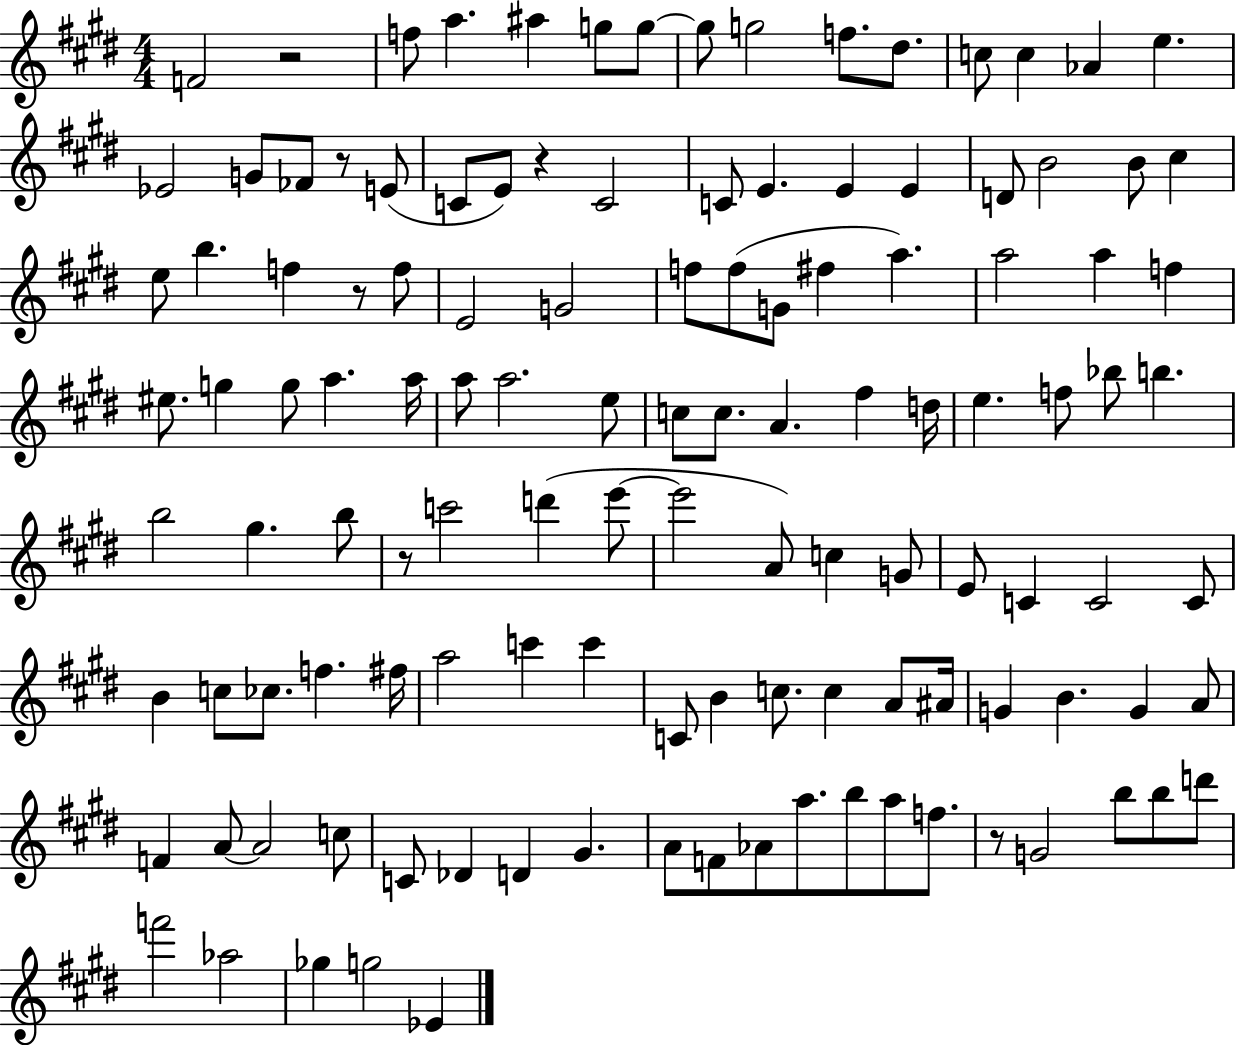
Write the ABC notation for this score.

X:1
T:
M:4/4
L:1/8
K:E
=F4 z4 | =f a3 ^a2 =g =g- | =g =g4 =f3/2 d3/2 | =c =c2 _A2 e3 |
_E4 =G _F z (=E | =C E) z2 =C4 | =C E3 E2 E2 | =D B4 B c2 |
e b3 =f2 z =f | E4 =G4 | =f (=f =G ^f2 a3) | a4 a2 =f2 |
^e3/2 =g2 =g a3 a/2 | a a6 e | =c =c3/2 A3 f2 =d/2 | e3 =f _b =b3 |
b4 g3 b | z =c'4 (=d'2 e'- | e'4 A) =c2 =G | E =C2 =C4 =C |
B2 =c _c3/2 =f3 ^f/2 | a4 =c'2 =c'2 | =C B2 =c3/2 =c2 A ^A/2 | =G2 B3 =G2 A |
=F2 A- A4 =c | =C _D2 =D2 G3 | A =F _A =a3/2 b =a =f3/2 | z =G4 b b =d' |
=f'4 _a4 | _g2 =g4 _E2 |]